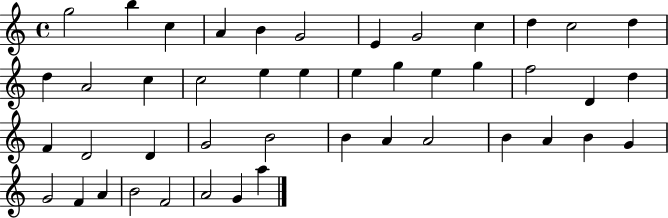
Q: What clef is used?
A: treble